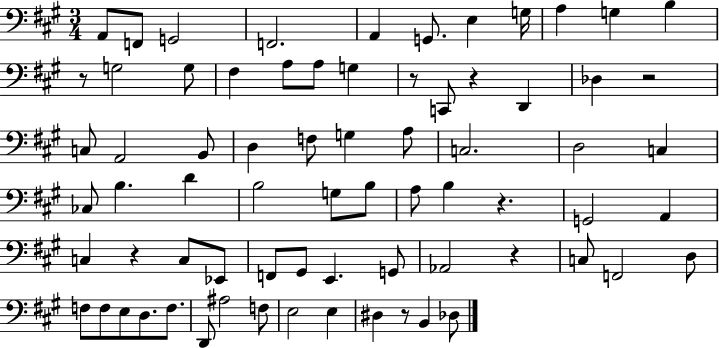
A2/e F2/e G2/h F2/h. A2/q G2/e. E3/q G3/s A3/q G3/q B3/q R/e G3/h G3/e F#3/q A3/e A3/e G3/q R/e C2/e R/q D2/q Db3/q R/h C3/e A2/h B2/e D3/q F3/e G3/q A3/e C3/h. D3/h C3/q Cb3/e B3/q. D4/q B3/h G3/e B3/e A3/e B3/q R/q. G2/h A2/q C3/q R/q C3/e Eb2/e F2/e G#2/e E2/q. G2/e Ab2/h R/q C3/e F2/h D3/e F3/e F3/e E3/e D3/e. F3/e. D2/e A#3/h F3/e E3/h E3/q D#3/q R/e B2/q Db3/e